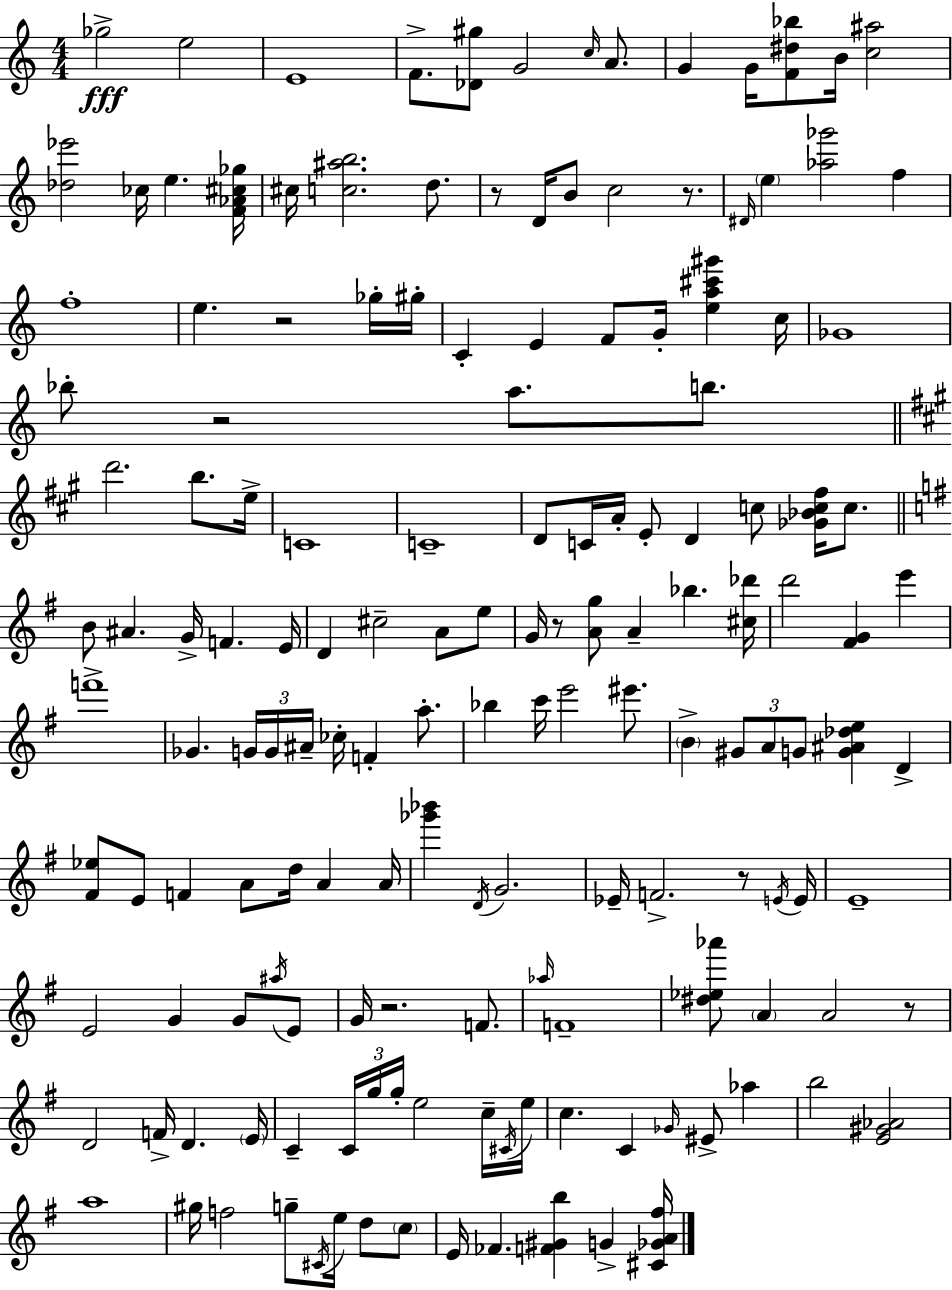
Gb5/h E5/h E4/w F4/e. [Db4,G#5]/e G4/h {C5/s} A4/e. G4/q G4/s [F4,D#5,Bb5]/e B4/s [C5,A#5]/h [Db5,Eb6]/h Cb5/s E5/q. [F4,Ab4,C#5,Gb5]/s C#5/s [C5,A#5,B5]/h. D5/e. R/e D4/s B4/e C5/h R/e. {D#4/s} E5/q [Ab5,Gb6]/h F5/q F5/w E5/q. R/h Gb5/s G#5/s C4/q E4/q F4/e G4/s [E5,A5,C#6,G#6]/q C5/s Gb4/w Bb5/e R/h A5/e. B5/e. D6/h. B5/e. E5/s C4/w C4/w D4/e C4/s A4/s E4/e D4/q C5/e [Gb4,Bb4,C5,F#5]/s C5/e. B4/e A#4/q. G4/s F4/q. E4/s D4/q C#5/h A4/e E5/e G4/s R/e [A4,G5]/e A4/q Bb5/q. [C#5,Db6]/s D6/h [F#4,G4]/q E6/q F6/w Gb4/q. 3(G4/s G4/s A#4/s) Cb5/s F4/q A5/e. Bb5/q C6/s E6/h E#6/e. B4/q 3(G#4/e A4/e G4/e) [G4,A#4,Db5,E5]/q D4/q [F#4,Eb5]/e E4/e F4/q A4/e D5/s A4/q A4/s [Gb6,Bb6]/q {D4/s} G4/h. Eb4/s F4/h. R/e {E4/s} E4/s E4/w E4/h G4/q G4/e {A#5/s} E4/e G4/s R/h. F4/e. {Ab5/s} F4/w [D#5,Eb5,Ab6]/e A4/q A4/h R/e D4/h F4/s D4/q. E4/s C4/q 3(C4/s G5/s G5/s) E5/h C5/s {C#4/s} E5/s C5/q. C4/q {Gb4/s} E#4/e Ab5/q B5/h [E4,G#4,Ab4]/h A5/w G#5/s F5/h G5/e {C#4/s} E5/s D5/e C5/e E4/s Fb4/q. [F4,G#4,B5]/q G4/q [C#4,Gb4,A4,F#5]/s